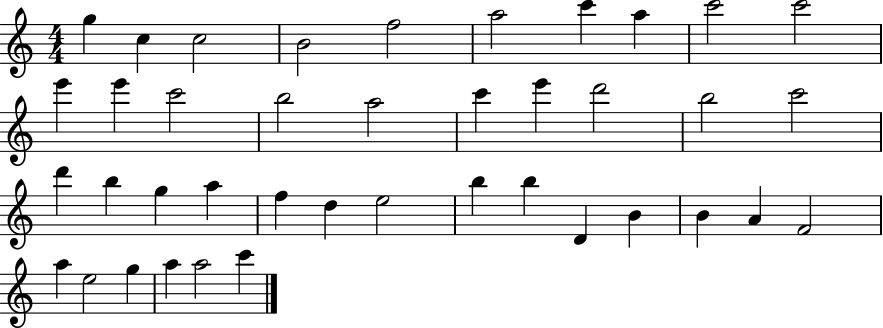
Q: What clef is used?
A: treble